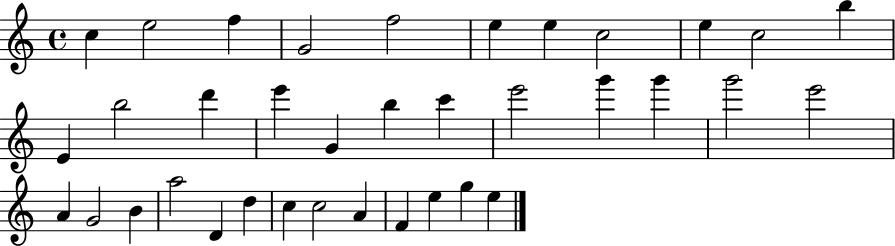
{
  \clef treble
  \time 4/4
  \defaultTimeSignature
  \key c \major
  c''4 e''2 f''4 | g'2 f''2 | e''4 e''4 c''2 | e''4 c''2 b''4 | \break e'4 b''2 d'''4 | e'''4 g'4 b''4 c'''4 | e'''2 g'''4 g'''4 | g'''2 e'''2 | \break a'4 g'2 b'4 | a''2 d'4 d''4 | c''4 c''2 a'4 | f'4 e''4 g''4 e''4 | \break \bar "|."
}